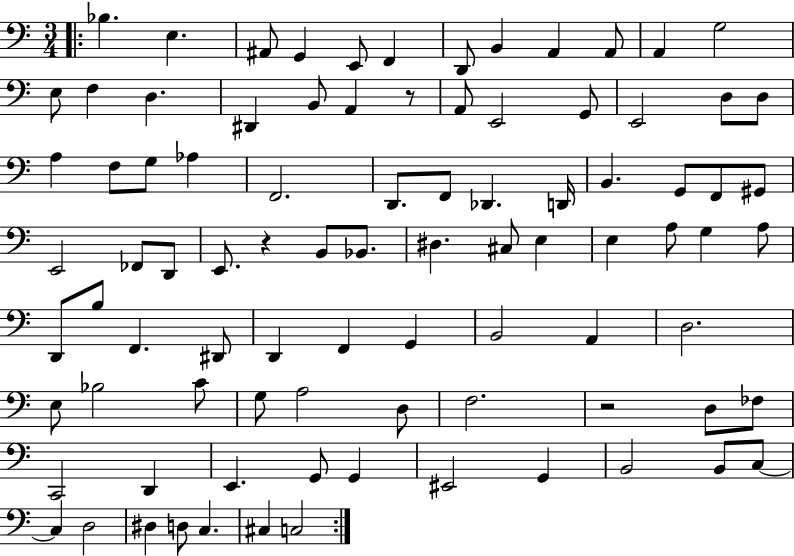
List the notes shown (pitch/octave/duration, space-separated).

Bb3/q. E3/q. A#2/e G2/q E2/e F2/q D2/e B2/q A2/q A2/e A2/q G3/h E3/e F3/q D3/q. D#2/q B2/e A2/q R/e A2/e E2/h G2/e E2/h D3/e D3/e A3/q F3/e G3/e Ab3/q F2/h. D2/e. F2/e Db2/q. D2/s B2/q. G2/e F2/e G#2/e E2/h Fb2/e D2/e E2/e. R/q B2/e Bb2/e. D#3/q. C#3/e E3/q E3/q A3/e G3/q A3/e D2/e B3/e F2/q. D#2/e D2/q F2/q G2/q B2/h A2/q D3/h. E3/e Bb3/h C4/e G3/e A3/h D3/e F3/h. R/h D3/e Fb3/e C2/h D2/q E2/q. G2/e G2/q E#2/h G2/q B2/h B2/e C3/e C3/q D3/h D#3/q D3/e C3/q. C#3/q C3/h